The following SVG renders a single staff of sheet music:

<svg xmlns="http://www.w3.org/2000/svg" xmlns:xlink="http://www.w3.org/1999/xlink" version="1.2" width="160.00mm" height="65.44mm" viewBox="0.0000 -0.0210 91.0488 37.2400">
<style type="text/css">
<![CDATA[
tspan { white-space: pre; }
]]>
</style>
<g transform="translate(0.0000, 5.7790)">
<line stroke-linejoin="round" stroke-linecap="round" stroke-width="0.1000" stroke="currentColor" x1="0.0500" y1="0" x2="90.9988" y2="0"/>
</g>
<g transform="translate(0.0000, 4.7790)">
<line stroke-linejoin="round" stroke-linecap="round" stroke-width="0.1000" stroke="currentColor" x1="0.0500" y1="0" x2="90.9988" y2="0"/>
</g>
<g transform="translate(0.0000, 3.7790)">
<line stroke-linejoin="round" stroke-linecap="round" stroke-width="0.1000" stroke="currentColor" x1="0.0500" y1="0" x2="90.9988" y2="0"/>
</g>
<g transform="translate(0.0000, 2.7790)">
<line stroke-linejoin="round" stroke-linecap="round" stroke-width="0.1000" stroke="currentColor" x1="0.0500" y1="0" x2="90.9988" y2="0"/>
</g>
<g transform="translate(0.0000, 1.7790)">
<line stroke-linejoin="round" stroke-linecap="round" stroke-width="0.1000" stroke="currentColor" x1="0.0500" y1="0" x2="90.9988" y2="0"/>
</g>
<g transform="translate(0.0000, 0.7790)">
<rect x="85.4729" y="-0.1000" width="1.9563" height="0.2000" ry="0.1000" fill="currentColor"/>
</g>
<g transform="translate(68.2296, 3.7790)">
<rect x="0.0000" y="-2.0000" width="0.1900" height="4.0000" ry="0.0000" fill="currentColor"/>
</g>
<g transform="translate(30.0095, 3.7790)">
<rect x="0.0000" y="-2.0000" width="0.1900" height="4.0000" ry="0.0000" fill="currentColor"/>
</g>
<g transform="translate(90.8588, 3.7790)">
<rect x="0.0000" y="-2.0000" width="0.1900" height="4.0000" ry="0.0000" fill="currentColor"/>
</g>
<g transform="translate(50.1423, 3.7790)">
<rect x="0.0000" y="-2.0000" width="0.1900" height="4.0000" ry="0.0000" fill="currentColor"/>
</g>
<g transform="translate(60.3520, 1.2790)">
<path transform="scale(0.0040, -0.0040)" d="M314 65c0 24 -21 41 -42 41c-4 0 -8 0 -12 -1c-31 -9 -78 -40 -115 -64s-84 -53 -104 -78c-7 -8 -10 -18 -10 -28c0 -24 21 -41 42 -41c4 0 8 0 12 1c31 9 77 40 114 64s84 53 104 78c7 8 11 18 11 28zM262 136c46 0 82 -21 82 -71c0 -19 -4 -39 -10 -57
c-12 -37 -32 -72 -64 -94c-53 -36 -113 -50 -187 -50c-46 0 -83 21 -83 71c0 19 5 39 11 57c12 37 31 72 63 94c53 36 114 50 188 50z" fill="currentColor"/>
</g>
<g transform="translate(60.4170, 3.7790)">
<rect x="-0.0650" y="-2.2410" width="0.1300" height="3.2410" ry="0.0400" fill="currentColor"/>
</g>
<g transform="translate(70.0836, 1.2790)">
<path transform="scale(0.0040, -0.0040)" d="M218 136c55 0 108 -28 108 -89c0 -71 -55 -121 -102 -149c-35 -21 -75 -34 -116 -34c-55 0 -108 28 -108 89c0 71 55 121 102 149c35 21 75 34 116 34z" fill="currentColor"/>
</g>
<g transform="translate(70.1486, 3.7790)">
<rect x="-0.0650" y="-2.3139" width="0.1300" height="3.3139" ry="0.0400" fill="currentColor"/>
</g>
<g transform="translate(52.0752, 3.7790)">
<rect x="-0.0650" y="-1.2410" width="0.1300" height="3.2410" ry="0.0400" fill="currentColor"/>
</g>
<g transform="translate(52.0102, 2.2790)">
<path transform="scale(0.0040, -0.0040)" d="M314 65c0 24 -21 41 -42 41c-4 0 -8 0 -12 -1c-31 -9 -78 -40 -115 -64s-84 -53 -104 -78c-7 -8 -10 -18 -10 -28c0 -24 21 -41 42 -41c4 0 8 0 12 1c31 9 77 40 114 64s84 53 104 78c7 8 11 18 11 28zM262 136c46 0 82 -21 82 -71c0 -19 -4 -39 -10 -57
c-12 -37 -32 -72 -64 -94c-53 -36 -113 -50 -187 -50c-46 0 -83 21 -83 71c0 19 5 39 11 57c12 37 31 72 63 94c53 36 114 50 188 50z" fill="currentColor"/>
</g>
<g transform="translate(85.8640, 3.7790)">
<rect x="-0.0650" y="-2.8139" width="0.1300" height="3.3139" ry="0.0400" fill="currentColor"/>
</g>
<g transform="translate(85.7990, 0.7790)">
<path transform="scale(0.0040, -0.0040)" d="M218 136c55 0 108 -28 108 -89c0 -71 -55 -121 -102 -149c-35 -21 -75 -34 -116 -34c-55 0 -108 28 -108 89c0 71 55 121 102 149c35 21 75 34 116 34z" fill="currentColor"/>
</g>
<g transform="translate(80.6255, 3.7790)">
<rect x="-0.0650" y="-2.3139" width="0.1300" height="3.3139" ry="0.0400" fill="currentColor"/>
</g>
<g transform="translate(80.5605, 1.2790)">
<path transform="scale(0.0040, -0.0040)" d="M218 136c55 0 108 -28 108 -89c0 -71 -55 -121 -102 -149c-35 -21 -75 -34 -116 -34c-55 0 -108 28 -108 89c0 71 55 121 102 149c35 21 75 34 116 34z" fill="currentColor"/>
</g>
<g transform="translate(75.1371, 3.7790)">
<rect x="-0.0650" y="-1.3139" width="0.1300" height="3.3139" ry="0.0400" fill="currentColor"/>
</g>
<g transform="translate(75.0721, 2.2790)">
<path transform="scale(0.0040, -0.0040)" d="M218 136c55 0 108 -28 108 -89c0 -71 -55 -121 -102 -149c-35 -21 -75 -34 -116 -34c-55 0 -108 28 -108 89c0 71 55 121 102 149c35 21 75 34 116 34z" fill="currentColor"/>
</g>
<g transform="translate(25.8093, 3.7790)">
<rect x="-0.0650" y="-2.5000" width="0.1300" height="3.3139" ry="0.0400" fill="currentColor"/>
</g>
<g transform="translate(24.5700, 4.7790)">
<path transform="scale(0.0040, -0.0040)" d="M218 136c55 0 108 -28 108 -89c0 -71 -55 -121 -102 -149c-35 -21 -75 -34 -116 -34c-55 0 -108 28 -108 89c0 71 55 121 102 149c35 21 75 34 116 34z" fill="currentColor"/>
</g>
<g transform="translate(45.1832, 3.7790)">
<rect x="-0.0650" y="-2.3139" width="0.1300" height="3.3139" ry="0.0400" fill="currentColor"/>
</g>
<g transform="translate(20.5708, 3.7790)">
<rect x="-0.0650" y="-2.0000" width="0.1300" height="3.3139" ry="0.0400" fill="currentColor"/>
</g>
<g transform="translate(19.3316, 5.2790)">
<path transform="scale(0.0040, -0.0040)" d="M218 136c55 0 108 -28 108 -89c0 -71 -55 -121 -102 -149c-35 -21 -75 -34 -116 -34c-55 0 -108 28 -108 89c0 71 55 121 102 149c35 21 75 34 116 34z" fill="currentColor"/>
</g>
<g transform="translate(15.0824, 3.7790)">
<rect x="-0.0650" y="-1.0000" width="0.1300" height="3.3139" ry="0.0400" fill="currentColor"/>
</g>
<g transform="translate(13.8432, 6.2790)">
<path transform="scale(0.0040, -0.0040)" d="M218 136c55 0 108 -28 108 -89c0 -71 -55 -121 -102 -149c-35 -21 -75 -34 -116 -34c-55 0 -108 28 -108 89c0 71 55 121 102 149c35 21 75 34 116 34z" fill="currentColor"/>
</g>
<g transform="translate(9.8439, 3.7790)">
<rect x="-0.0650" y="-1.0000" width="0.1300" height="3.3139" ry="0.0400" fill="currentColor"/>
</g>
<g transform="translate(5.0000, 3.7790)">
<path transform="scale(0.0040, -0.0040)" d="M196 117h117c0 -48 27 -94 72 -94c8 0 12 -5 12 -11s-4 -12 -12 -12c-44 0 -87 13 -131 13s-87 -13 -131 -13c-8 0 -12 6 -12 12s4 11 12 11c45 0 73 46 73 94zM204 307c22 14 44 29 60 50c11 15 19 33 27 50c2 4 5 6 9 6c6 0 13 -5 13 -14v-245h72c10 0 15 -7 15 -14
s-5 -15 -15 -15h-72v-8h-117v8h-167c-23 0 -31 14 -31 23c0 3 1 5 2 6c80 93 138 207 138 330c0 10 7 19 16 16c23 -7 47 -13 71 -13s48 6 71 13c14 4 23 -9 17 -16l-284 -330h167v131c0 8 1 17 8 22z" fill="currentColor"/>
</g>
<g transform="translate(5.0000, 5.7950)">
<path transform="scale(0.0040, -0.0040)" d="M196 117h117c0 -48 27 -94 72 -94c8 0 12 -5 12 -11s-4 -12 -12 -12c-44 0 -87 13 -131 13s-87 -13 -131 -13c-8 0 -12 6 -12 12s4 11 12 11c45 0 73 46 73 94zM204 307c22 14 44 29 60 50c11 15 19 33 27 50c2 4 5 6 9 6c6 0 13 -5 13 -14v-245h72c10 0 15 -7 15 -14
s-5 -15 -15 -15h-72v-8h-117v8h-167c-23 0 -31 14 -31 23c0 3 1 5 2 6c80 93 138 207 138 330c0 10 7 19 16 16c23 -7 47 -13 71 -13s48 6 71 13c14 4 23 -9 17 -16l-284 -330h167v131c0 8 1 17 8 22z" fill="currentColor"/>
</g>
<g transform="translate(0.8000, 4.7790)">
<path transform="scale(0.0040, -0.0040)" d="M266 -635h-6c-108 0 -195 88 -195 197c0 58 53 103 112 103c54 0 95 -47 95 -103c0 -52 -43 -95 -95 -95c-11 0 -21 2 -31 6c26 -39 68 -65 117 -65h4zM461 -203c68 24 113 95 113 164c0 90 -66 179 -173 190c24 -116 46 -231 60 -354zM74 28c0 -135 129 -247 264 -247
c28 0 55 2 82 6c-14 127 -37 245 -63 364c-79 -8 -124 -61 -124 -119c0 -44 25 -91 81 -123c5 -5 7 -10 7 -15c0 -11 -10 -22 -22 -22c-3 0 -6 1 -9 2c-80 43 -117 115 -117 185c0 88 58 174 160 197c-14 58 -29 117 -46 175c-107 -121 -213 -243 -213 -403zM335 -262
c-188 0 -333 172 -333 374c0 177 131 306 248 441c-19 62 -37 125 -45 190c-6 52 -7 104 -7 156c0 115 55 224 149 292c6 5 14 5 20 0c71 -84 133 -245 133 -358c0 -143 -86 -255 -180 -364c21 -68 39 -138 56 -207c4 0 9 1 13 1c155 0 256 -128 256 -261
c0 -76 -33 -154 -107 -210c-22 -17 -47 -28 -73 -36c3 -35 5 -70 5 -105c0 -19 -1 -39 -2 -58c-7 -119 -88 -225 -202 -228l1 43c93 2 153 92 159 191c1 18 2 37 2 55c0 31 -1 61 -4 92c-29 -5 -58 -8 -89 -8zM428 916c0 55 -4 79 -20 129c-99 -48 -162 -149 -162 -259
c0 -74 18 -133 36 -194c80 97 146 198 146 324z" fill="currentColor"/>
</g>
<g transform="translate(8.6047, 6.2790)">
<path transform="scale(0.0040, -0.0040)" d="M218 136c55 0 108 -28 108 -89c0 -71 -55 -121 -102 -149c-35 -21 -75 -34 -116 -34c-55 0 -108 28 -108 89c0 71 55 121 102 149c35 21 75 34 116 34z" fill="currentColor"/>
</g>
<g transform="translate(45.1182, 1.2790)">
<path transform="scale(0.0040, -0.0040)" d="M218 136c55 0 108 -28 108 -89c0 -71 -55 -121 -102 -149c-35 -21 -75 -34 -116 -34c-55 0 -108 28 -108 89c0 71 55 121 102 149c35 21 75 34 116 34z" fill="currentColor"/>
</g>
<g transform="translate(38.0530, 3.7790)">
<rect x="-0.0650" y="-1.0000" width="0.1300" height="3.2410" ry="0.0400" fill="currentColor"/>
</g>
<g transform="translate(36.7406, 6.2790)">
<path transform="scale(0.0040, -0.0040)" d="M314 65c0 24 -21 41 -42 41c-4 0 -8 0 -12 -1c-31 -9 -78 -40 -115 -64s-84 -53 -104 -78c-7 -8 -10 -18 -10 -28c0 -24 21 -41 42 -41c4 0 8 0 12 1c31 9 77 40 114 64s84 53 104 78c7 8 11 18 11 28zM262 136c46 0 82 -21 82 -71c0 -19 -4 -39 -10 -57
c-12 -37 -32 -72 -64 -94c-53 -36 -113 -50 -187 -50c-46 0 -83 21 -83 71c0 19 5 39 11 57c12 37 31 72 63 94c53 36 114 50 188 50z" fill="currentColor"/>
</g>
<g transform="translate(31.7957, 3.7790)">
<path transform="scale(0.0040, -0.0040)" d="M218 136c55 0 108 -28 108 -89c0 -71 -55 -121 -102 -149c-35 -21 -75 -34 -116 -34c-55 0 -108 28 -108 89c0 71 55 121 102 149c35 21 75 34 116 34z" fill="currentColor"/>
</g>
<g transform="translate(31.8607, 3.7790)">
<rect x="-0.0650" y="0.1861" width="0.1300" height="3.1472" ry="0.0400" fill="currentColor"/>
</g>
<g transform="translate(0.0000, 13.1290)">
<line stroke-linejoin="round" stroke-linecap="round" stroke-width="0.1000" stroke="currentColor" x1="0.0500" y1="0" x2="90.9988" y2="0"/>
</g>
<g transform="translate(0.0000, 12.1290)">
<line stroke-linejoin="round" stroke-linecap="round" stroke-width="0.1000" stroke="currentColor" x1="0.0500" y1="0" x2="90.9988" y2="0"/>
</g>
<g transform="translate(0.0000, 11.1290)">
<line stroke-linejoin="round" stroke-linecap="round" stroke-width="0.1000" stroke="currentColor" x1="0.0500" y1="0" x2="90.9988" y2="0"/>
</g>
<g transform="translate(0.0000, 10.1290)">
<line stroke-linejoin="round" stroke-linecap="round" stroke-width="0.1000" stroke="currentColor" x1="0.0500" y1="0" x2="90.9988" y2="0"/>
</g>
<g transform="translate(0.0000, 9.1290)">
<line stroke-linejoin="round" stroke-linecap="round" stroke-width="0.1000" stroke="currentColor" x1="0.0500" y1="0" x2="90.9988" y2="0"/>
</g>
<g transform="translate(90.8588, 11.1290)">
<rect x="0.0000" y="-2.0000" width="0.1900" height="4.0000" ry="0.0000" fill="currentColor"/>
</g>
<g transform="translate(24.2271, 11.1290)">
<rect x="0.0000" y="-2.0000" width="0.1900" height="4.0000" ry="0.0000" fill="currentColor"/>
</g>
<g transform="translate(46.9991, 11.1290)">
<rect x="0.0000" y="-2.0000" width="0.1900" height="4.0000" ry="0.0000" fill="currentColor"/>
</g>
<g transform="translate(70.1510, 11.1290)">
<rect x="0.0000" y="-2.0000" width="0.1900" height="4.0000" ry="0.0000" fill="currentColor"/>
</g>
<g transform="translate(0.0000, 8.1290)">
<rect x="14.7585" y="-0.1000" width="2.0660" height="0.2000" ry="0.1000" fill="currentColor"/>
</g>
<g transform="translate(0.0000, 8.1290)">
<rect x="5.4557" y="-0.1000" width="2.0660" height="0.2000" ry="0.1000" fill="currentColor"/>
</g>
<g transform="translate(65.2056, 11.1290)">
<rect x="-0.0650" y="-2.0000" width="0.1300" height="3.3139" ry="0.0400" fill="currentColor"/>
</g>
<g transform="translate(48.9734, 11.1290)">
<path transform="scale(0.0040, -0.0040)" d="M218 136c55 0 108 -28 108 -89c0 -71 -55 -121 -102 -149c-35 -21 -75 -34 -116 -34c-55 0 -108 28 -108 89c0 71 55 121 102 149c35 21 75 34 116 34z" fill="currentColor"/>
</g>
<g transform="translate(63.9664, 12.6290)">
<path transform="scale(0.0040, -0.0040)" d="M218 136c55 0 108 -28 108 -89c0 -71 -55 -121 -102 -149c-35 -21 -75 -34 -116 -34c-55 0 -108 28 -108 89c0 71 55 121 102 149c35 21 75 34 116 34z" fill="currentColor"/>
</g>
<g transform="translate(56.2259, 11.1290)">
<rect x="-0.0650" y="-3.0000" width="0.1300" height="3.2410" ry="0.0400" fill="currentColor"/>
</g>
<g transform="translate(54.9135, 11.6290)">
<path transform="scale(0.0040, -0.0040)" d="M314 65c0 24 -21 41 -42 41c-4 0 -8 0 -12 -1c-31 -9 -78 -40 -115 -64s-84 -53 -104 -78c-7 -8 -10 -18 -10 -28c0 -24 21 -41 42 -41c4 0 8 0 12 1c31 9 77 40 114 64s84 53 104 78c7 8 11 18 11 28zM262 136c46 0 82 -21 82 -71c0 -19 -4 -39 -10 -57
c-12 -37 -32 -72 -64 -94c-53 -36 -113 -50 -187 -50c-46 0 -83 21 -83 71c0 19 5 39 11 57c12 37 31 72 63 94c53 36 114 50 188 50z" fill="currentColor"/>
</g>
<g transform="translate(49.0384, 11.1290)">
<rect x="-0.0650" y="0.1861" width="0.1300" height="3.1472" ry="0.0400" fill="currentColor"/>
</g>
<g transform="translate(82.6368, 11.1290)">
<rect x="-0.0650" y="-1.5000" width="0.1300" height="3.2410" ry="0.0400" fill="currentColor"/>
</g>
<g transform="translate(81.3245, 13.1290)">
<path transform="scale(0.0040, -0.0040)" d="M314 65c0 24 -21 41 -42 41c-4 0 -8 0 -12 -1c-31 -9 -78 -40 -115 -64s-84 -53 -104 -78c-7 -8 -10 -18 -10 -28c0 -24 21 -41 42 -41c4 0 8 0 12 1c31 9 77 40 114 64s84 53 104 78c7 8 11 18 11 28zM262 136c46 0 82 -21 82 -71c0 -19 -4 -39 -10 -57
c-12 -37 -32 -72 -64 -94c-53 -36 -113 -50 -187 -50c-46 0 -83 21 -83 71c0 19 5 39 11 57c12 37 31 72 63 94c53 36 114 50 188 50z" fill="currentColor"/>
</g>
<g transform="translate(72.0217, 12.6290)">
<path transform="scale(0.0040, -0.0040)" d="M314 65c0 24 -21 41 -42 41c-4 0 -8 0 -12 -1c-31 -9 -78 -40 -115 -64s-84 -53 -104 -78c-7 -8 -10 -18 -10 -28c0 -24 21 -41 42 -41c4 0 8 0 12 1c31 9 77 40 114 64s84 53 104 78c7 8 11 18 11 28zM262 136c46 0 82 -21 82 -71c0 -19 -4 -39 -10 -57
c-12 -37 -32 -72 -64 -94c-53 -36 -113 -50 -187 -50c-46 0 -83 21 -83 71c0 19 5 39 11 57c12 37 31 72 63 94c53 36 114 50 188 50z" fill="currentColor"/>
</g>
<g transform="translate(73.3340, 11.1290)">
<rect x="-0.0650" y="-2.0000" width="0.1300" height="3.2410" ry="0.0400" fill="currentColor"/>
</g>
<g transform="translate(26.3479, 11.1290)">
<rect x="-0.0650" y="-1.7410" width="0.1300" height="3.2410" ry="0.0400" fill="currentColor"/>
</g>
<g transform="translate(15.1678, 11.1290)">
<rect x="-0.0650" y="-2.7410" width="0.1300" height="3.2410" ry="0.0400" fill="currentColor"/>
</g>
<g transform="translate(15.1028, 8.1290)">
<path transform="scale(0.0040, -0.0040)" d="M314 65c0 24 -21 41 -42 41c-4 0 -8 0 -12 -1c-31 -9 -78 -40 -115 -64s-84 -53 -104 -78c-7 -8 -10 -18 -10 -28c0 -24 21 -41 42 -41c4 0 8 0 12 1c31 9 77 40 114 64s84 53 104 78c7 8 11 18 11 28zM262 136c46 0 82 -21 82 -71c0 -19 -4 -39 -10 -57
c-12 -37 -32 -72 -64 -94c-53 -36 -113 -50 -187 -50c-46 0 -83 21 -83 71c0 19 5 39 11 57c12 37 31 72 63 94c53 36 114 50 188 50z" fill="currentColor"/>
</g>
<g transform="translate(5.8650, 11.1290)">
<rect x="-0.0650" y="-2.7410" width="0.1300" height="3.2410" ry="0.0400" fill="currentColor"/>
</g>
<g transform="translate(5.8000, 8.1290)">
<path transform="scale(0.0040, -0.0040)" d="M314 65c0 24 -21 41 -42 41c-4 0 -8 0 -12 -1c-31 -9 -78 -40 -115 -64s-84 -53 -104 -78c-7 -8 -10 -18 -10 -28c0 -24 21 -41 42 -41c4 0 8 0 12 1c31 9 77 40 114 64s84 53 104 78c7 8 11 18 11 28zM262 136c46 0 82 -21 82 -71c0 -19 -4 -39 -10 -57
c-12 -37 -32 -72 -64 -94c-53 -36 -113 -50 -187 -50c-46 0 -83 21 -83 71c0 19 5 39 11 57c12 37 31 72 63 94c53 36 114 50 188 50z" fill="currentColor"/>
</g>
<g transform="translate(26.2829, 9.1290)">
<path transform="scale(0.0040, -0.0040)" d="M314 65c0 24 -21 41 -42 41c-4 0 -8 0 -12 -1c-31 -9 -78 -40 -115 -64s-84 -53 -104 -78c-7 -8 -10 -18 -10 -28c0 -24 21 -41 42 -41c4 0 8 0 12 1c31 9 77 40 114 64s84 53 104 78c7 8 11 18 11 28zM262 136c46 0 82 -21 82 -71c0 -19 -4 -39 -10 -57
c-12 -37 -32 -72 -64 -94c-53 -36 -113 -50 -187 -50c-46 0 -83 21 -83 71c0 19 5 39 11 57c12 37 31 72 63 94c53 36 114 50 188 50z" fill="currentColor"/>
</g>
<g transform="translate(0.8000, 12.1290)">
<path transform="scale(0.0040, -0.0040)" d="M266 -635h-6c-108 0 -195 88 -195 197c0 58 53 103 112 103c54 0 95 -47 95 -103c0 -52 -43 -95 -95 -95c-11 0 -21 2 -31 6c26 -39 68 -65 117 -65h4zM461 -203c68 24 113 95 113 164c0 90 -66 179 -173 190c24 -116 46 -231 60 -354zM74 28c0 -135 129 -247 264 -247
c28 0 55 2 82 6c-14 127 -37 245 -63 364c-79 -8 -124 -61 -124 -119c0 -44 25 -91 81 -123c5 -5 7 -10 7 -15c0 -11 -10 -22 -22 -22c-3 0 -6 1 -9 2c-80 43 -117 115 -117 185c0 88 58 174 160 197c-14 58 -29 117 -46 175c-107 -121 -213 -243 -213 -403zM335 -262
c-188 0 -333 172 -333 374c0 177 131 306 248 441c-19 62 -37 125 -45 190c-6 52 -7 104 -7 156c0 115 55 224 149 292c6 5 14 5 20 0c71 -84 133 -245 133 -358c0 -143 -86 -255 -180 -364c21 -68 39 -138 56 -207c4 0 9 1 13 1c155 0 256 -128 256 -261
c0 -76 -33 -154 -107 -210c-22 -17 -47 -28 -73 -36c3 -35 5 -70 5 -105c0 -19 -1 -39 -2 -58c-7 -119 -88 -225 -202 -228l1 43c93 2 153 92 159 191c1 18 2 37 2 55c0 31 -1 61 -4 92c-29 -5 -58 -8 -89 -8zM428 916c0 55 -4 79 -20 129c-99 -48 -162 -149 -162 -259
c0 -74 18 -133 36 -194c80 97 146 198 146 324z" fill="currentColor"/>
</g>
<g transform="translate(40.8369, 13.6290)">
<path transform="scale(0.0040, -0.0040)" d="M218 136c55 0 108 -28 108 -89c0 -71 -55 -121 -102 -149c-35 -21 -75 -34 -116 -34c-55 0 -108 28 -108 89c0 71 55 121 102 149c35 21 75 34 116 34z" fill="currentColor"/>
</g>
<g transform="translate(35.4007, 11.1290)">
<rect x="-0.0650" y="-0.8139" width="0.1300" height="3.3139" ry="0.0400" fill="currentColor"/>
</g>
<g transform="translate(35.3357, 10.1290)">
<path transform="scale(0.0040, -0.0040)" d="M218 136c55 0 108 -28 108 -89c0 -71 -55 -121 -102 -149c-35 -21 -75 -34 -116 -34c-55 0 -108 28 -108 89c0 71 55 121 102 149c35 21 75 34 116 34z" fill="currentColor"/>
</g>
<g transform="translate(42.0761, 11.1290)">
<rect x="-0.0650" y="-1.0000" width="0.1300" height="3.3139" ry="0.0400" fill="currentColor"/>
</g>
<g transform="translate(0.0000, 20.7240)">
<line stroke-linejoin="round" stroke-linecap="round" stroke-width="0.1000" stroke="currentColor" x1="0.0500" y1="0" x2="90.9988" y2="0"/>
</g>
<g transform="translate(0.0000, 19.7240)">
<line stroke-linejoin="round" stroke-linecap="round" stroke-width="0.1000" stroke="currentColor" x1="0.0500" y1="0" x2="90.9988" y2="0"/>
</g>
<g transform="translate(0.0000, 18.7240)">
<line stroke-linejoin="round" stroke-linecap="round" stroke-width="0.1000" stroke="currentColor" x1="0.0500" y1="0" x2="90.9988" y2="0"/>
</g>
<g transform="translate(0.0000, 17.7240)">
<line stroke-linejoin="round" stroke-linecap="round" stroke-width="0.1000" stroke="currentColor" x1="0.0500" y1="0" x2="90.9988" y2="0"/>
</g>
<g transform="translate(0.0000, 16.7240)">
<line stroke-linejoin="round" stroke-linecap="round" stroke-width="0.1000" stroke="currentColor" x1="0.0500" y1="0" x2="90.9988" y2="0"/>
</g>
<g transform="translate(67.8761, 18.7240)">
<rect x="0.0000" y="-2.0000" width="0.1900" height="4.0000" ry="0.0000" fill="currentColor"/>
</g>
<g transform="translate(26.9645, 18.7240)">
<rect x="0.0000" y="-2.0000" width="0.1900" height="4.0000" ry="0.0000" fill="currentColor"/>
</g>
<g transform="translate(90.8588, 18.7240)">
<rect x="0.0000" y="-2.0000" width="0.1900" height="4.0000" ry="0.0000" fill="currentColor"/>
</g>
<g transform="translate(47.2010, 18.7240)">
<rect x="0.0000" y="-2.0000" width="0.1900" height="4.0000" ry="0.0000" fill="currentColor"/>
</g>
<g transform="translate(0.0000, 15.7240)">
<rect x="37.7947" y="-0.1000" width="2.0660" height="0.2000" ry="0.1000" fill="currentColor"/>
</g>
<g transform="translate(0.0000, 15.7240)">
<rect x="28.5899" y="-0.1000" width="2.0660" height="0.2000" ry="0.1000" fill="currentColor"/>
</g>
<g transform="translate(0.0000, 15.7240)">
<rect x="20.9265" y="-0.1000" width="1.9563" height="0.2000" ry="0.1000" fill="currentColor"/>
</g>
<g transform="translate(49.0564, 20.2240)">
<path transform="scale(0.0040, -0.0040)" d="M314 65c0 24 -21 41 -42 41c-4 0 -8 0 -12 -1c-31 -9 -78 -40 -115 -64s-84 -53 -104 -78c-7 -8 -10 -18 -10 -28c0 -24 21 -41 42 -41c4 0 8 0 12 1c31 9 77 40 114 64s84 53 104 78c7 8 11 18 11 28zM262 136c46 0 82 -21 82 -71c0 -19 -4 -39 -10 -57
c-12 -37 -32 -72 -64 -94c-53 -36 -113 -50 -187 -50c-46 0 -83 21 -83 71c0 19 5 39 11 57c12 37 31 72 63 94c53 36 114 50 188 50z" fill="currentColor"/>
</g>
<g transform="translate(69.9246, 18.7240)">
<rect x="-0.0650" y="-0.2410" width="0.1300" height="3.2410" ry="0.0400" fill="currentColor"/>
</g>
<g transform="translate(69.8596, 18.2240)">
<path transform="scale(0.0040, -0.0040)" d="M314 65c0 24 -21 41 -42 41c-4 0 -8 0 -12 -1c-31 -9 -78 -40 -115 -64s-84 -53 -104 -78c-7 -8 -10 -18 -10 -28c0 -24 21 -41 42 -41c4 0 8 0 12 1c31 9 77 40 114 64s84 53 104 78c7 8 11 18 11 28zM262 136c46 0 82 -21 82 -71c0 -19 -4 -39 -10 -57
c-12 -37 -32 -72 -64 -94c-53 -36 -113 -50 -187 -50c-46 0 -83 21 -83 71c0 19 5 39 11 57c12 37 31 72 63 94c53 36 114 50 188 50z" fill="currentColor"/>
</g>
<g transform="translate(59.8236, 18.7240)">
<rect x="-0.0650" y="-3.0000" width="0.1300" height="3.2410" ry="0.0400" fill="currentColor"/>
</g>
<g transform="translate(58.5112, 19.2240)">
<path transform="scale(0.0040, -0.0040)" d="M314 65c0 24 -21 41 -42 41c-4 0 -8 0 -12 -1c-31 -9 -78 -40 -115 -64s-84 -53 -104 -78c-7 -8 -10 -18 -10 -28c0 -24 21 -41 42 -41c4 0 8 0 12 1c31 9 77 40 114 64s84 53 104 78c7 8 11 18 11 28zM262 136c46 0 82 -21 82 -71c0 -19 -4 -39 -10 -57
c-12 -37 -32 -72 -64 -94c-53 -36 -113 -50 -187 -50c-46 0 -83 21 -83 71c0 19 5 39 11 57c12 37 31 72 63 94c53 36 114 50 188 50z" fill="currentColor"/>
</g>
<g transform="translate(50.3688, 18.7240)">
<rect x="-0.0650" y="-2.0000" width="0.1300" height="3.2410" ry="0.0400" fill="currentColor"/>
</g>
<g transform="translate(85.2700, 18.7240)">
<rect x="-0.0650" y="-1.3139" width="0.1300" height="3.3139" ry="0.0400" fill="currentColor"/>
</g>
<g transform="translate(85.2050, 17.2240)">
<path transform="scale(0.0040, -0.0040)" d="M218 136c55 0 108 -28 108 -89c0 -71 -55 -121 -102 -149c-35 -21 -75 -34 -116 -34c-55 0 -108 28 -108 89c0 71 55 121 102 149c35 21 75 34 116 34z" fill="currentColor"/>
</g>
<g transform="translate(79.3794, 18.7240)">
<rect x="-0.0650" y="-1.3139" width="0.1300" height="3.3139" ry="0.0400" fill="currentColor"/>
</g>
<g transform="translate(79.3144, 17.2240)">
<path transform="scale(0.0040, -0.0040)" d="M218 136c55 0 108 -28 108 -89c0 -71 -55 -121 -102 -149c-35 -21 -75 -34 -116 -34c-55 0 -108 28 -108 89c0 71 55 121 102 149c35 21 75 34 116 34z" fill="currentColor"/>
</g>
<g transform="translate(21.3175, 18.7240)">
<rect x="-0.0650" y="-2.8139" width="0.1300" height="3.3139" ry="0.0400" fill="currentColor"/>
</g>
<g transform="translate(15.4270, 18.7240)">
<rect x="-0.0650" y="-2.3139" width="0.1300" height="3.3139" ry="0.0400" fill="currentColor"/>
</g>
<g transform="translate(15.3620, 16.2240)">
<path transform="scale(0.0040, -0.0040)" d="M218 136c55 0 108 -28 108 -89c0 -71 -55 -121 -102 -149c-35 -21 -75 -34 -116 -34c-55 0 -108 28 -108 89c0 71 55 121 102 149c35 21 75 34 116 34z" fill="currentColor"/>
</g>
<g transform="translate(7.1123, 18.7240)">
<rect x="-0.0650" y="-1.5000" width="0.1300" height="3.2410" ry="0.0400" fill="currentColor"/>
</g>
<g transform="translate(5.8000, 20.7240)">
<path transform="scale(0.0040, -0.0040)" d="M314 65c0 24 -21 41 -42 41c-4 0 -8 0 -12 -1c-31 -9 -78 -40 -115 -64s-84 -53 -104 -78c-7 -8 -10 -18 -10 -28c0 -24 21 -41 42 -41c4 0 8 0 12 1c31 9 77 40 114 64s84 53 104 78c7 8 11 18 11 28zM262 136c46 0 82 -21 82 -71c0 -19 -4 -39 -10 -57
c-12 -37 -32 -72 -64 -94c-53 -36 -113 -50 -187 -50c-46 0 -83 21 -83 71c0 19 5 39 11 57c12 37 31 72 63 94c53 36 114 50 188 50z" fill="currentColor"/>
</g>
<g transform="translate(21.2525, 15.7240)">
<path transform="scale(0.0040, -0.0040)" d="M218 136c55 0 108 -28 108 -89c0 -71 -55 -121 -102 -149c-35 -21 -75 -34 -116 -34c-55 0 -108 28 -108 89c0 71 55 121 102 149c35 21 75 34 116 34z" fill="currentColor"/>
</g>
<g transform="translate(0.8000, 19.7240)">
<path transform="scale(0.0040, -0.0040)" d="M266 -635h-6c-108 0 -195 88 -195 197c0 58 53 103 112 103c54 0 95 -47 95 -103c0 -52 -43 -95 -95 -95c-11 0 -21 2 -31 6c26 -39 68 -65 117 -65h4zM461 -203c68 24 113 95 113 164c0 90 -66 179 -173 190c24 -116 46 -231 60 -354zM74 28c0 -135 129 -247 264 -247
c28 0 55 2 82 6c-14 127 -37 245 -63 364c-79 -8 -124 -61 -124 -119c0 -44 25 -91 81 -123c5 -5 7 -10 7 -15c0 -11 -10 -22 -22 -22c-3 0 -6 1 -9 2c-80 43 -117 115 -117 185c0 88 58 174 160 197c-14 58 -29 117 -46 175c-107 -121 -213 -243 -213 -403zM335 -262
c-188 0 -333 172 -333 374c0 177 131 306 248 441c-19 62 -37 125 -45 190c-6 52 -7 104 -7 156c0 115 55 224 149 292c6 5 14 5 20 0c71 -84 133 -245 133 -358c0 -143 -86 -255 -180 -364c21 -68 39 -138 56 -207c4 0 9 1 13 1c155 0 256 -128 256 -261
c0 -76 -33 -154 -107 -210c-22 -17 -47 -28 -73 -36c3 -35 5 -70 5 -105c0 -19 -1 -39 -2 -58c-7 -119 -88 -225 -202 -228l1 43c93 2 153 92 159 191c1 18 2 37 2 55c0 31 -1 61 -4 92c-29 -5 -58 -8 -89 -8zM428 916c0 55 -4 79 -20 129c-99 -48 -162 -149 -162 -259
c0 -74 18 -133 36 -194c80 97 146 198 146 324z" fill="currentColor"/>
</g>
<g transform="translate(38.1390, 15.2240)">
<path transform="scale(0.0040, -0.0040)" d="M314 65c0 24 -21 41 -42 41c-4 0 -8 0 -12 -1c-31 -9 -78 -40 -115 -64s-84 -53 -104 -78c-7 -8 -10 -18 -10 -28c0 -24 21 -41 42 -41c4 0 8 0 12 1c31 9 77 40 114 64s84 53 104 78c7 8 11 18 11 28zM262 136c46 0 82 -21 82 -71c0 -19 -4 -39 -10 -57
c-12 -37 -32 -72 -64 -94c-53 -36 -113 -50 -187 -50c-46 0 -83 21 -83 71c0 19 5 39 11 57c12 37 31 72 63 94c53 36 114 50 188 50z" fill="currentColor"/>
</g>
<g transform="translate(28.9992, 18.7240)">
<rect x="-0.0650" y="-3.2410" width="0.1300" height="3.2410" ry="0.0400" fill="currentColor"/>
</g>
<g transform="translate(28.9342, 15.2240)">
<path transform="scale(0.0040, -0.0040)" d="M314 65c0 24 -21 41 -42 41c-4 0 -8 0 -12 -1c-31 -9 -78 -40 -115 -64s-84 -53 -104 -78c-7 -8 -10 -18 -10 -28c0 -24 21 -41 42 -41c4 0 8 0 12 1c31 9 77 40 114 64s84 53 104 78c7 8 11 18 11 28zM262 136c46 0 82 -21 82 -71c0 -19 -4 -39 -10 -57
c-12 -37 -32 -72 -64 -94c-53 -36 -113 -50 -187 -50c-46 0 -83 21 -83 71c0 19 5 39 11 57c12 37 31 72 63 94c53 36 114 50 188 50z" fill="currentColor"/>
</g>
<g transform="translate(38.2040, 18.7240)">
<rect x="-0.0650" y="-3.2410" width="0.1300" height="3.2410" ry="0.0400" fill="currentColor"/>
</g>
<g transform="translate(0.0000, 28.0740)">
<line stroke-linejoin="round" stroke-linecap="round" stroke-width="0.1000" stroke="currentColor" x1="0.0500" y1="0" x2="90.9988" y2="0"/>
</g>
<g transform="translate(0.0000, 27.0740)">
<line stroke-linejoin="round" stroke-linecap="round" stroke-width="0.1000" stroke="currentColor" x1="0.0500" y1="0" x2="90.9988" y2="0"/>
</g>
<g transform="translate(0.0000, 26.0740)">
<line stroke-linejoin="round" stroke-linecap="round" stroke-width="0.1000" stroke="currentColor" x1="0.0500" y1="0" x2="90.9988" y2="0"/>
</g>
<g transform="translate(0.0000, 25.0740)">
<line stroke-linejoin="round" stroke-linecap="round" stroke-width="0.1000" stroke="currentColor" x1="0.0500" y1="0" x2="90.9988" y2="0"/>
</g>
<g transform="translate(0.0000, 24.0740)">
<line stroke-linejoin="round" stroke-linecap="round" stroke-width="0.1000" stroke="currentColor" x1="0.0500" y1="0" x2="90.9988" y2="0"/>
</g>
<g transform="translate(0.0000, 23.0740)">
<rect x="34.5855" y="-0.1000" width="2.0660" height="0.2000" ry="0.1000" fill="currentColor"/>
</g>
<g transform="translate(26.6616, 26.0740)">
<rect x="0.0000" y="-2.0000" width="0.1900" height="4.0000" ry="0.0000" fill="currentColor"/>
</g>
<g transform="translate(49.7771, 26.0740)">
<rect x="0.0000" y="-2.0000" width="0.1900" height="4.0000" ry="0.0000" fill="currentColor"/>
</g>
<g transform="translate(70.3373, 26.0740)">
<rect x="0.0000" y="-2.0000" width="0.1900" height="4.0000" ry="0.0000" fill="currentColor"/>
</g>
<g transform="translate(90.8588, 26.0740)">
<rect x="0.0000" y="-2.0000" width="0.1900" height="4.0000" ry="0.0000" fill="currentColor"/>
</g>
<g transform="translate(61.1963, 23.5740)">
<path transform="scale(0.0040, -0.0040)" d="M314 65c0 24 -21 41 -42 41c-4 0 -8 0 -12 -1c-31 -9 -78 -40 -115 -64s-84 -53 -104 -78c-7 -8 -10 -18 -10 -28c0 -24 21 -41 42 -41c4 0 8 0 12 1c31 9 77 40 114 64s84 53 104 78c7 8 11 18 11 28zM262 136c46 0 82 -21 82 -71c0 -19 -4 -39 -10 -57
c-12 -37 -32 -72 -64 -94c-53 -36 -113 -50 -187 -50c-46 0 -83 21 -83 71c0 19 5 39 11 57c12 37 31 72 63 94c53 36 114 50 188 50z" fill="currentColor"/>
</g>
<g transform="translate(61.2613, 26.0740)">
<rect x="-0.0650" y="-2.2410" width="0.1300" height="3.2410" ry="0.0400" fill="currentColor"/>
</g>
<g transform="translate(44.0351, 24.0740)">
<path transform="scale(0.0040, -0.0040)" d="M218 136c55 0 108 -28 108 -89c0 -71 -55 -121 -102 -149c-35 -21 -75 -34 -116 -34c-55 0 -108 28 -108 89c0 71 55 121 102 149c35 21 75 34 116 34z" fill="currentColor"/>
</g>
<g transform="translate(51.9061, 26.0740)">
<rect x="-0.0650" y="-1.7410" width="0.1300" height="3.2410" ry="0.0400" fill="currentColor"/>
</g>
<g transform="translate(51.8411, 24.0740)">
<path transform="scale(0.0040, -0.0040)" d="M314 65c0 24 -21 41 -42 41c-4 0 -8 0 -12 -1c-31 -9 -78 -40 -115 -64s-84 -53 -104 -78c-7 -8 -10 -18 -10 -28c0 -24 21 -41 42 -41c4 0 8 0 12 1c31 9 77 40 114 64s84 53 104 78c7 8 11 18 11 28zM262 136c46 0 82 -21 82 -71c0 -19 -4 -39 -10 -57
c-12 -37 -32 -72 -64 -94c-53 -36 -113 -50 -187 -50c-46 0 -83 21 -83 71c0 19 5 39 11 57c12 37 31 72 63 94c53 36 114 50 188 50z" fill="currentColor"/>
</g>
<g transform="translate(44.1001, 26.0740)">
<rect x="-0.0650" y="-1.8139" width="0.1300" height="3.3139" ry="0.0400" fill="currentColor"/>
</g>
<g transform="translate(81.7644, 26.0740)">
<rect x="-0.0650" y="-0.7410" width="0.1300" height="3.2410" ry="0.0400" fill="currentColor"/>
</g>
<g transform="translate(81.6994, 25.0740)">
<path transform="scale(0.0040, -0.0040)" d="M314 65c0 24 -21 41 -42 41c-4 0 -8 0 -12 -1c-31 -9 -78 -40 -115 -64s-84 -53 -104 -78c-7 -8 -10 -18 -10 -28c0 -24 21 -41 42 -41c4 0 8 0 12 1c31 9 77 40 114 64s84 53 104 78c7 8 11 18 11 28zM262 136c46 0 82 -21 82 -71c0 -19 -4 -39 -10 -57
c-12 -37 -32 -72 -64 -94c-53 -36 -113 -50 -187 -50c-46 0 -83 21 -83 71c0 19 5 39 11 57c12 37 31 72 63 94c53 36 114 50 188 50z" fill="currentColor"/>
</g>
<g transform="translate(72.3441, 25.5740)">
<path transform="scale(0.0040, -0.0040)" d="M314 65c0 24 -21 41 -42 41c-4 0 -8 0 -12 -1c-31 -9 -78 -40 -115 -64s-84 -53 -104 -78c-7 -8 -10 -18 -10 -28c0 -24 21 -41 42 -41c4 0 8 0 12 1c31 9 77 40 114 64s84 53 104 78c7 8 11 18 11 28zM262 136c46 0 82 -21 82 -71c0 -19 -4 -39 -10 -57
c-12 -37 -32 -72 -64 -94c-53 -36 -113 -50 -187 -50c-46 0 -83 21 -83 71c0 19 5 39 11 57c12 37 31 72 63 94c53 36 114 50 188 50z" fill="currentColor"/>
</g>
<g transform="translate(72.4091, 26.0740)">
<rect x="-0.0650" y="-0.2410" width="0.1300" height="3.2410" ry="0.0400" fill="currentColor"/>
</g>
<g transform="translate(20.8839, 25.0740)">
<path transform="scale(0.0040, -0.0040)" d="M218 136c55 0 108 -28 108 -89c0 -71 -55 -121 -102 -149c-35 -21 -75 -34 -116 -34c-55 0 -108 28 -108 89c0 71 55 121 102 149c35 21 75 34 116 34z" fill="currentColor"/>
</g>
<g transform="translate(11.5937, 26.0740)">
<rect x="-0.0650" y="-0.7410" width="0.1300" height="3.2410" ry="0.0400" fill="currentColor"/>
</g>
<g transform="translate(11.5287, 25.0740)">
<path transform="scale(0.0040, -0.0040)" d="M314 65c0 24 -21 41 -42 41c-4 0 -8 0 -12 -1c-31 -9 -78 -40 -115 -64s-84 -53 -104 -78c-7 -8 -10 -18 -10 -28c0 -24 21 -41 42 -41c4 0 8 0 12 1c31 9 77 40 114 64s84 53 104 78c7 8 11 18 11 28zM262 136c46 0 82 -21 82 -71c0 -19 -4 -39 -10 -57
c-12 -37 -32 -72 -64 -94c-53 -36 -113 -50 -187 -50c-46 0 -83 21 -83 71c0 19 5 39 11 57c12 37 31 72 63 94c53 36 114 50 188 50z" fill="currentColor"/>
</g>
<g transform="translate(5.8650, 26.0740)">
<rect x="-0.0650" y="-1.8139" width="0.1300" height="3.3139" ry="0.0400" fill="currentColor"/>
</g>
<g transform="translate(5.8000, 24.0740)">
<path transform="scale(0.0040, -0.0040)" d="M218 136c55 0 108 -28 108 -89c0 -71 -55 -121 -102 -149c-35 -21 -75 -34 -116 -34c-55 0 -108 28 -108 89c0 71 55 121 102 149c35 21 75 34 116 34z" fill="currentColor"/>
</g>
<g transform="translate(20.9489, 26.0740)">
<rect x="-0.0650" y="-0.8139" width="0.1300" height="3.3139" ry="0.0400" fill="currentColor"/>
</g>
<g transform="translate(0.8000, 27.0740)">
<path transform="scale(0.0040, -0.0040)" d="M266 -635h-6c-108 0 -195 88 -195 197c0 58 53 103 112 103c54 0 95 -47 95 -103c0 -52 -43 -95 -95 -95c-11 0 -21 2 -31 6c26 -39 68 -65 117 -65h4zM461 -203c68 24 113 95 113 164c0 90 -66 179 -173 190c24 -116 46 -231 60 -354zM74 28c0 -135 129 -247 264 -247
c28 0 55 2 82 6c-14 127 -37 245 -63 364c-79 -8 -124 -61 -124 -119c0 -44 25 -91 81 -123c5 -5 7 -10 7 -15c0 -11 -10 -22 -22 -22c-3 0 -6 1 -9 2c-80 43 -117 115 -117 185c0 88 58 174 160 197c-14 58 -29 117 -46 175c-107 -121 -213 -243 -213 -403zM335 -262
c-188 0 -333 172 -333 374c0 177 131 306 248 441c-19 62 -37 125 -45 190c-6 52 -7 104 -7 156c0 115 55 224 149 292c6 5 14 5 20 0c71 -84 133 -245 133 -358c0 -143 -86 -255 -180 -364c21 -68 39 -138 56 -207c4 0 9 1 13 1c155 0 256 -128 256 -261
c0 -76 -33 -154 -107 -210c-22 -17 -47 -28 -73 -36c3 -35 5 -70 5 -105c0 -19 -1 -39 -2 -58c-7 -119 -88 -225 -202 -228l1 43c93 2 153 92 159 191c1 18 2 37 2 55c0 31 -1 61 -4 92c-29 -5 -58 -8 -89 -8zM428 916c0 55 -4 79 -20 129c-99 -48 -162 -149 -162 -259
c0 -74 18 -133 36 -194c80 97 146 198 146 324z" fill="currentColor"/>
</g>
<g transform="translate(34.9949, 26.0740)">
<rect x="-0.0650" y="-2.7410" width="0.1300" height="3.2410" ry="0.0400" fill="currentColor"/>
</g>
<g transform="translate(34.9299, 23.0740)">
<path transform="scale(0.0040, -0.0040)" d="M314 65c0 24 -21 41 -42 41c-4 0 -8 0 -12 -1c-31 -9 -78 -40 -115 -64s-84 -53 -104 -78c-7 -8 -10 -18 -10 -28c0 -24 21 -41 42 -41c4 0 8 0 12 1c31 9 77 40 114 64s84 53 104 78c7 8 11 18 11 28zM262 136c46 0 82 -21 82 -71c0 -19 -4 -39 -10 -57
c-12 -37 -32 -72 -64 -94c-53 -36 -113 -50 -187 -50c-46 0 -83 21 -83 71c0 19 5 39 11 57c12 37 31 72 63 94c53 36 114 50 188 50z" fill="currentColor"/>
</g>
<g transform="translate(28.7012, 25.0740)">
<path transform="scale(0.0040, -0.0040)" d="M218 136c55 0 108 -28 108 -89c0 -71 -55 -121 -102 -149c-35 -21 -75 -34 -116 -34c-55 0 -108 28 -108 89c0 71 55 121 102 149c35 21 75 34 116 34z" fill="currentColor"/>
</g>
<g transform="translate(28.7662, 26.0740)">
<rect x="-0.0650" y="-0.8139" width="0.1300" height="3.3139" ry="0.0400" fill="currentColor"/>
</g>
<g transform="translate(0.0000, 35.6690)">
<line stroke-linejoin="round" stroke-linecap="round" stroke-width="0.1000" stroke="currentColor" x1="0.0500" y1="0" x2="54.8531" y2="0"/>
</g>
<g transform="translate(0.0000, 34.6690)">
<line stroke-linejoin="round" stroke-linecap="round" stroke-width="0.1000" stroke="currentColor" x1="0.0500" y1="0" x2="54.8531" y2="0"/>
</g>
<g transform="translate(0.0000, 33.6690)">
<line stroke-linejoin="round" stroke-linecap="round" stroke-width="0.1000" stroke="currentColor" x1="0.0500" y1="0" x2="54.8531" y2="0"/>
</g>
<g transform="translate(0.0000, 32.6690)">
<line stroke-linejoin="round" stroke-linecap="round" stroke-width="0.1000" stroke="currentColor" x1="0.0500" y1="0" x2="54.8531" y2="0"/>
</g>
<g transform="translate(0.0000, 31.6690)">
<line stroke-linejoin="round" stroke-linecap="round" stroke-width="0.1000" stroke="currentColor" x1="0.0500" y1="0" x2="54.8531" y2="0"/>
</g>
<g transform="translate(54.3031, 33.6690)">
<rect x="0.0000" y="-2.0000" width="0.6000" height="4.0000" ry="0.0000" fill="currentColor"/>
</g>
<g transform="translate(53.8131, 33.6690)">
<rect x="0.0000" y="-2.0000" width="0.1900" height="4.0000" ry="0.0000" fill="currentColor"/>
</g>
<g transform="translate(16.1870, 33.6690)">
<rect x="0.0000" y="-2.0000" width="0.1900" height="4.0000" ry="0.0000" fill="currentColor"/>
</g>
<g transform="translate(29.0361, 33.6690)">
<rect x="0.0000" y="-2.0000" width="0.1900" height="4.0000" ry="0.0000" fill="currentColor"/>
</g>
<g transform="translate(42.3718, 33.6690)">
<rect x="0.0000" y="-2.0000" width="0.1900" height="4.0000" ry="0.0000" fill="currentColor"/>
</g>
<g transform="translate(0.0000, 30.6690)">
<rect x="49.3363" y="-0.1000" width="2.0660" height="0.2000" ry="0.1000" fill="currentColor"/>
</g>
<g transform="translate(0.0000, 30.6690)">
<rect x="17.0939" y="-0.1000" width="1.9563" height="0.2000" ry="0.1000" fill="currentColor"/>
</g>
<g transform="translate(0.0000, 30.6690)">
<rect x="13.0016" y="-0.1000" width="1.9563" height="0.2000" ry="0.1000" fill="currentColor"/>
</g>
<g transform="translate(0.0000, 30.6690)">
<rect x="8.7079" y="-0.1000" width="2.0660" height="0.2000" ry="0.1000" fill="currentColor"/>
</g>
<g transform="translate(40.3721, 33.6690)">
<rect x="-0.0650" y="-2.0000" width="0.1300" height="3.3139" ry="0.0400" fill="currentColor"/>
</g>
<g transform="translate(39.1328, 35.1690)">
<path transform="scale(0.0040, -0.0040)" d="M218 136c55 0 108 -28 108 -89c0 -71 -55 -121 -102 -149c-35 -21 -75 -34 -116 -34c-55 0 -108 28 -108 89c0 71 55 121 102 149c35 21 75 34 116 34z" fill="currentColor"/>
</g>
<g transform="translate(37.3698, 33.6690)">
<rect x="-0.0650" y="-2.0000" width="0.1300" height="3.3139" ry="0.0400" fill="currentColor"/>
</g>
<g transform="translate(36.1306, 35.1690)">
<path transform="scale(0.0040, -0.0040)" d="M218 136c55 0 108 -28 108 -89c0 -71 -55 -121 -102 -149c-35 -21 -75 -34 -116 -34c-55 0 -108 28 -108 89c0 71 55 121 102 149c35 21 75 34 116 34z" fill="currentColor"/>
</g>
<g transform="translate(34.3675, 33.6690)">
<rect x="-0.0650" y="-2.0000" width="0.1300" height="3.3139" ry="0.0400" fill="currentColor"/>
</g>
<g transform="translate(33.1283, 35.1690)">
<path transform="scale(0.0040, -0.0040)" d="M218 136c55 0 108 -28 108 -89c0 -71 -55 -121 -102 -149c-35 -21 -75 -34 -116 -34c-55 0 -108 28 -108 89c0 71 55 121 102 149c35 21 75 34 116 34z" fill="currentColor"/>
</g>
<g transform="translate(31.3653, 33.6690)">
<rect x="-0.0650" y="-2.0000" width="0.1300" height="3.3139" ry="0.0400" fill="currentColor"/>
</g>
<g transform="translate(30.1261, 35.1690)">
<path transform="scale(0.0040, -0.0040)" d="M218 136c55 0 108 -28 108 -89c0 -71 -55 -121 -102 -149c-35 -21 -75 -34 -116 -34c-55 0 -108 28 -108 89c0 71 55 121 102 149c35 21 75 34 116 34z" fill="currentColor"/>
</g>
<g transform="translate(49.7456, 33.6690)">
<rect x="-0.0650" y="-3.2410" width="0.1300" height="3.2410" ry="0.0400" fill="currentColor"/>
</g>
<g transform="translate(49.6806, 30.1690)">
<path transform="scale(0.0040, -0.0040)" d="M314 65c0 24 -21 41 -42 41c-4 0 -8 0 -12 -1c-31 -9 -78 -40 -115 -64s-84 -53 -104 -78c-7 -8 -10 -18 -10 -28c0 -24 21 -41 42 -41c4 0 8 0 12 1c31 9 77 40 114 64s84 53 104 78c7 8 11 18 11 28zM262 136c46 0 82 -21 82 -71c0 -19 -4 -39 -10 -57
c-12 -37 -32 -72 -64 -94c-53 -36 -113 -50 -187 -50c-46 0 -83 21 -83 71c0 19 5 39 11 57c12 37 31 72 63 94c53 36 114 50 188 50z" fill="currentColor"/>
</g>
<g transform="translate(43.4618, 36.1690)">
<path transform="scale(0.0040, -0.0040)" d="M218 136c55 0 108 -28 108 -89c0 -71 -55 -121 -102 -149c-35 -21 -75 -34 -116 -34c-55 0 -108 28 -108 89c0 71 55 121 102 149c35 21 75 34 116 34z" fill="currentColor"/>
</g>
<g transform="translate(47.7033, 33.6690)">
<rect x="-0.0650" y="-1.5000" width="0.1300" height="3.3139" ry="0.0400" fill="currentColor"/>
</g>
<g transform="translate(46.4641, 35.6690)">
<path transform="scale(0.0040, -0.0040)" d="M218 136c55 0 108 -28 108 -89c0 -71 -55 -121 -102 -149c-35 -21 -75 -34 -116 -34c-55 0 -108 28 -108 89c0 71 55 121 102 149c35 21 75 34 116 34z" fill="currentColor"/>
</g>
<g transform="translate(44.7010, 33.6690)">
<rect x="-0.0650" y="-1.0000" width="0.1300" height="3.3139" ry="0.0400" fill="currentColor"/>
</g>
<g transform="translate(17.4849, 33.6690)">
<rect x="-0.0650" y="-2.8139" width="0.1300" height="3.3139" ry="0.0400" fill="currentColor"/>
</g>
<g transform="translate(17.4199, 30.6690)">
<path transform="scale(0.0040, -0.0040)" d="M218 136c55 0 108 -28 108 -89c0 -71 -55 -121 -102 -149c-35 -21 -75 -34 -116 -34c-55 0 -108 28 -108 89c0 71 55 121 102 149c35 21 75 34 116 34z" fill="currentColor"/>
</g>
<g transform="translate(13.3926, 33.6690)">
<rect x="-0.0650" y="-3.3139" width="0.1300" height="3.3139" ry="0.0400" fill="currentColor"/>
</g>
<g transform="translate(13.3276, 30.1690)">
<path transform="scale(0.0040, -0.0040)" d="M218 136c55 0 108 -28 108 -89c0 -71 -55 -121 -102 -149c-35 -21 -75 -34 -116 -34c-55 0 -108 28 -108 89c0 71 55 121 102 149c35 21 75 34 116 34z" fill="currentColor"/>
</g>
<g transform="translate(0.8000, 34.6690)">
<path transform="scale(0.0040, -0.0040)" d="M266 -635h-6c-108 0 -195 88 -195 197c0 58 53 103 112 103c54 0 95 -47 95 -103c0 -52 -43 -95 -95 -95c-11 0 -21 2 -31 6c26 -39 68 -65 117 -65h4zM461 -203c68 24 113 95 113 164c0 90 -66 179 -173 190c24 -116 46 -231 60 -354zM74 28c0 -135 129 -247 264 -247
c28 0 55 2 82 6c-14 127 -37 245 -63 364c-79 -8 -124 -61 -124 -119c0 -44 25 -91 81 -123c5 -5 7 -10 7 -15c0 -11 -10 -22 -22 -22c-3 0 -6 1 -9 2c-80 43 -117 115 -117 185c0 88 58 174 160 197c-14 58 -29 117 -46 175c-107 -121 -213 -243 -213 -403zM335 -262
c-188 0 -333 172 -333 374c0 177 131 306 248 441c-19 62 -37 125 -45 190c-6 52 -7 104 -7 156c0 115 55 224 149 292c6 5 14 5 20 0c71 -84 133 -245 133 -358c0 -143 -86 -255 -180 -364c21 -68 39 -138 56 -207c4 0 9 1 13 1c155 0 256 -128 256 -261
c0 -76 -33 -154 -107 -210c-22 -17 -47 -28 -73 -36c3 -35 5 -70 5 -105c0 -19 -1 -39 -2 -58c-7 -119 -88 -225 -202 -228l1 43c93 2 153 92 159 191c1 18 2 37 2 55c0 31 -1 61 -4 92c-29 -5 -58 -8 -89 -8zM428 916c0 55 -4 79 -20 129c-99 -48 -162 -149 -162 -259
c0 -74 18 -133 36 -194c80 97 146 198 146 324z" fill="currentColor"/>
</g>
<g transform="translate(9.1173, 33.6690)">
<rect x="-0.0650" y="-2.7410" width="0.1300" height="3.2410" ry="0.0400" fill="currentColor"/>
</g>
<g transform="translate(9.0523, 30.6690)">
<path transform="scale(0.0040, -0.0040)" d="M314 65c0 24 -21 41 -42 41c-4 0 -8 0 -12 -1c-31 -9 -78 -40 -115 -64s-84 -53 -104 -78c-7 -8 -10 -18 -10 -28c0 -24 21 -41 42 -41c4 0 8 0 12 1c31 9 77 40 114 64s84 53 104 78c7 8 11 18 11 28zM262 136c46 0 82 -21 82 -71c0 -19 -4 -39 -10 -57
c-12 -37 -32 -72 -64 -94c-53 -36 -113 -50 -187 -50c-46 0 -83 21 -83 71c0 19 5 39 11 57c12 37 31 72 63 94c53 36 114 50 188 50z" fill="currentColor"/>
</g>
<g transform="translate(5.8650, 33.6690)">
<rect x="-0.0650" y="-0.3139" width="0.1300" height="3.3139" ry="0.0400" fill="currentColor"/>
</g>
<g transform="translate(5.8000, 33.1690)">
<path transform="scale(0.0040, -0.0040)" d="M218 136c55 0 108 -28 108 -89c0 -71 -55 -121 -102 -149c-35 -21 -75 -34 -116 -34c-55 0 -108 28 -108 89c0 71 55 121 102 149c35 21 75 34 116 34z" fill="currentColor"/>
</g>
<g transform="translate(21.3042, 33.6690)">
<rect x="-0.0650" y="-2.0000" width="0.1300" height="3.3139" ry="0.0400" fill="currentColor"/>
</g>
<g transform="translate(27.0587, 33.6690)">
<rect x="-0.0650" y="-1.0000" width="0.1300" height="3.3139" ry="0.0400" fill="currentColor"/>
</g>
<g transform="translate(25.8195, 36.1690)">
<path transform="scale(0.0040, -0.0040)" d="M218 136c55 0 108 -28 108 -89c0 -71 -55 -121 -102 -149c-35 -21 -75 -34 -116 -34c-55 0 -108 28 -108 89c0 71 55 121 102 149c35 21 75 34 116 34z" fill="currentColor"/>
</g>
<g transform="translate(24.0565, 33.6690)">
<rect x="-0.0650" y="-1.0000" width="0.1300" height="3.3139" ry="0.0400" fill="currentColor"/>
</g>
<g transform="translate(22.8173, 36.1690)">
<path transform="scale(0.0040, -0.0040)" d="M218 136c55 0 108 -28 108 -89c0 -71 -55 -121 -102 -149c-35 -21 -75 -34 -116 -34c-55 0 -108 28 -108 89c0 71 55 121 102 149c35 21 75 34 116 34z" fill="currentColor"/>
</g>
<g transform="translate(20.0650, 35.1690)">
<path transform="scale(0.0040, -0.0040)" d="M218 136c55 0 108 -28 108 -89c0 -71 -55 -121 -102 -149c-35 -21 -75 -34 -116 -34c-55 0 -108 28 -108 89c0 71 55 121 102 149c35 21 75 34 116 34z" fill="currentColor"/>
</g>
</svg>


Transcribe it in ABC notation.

X:1
T:
M:4/4
L:1/8
K:C
D2 D2 F2 G2 | B2 D4 g2 | e4 g4 | g2 e2 g2 a2 |
a4 a4 | f4 d2 D2 | B2 A4 F2 | F4 E4 |
E4 g2 a2 | b4 b4 | F4 A4 | c4 e2 e2 |
f2 d4 d2 | d2 a4 f2 | f4 g4 | c4 d4 |
c2 a4 b2 | a2 F2 D2 D2 | F2 F2 F2 F2 | D2 E2 b4 |]